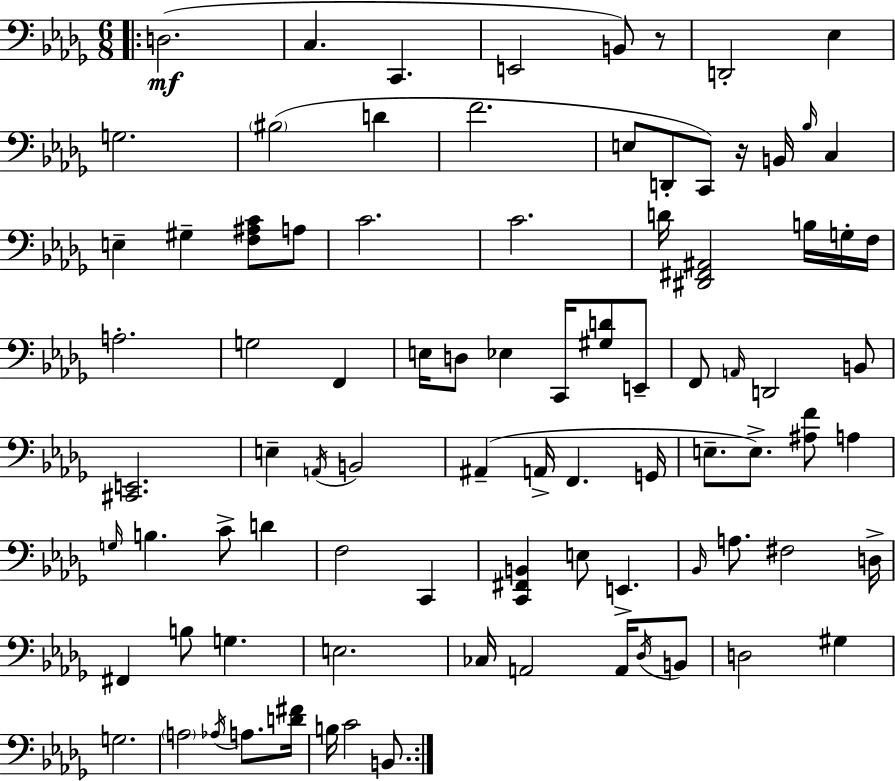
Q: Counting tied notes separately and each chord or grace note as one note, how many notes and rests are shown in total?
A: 87